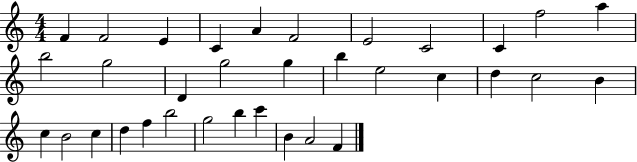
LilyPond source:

{
  \clef treble
  \numericTimeSignature
  \time 4/4
  \key c \major
  f'4 f'2 e'4 | c'4 a'4 f'2 | e'2 c'2 | c'4 f''2 a''4 | \break b''2 g''2 | d'4 g''2 g''4 | b''4 e''2 c''4 | d''4 c''2 b'4 | \break c''4 b'2 c''4 | d''4 f''4 b''2 | g''2 b''4 c'''4 | b'4 a'2 f'4 | \break \bar "|."
}